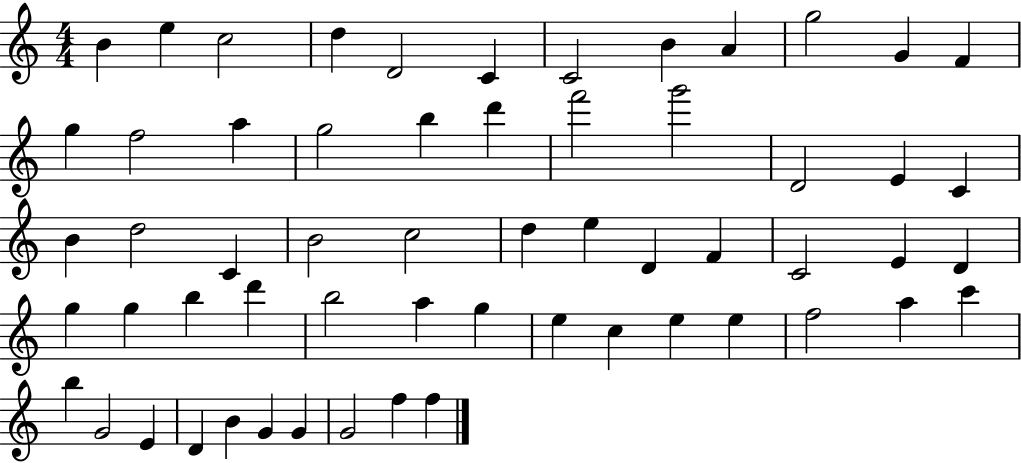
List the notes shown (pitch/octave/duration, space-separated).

B4/q E5/q C5/h D5/q D4/h C4/q C4/h B4/q A4/q G5/h G4/q F4/q G5/q F5/h A5/q G5/h B5/q D6/q F6/h G6/h D4/h E4/q C4/q B4/q D5/h C4/q B4/h C5/h D5/q E5/q D4/q F4/q C4/h E4/q D4/q G5/q G5/q B5/q D6/q B5/h A5/q G5/q E5/q C5/q E5/q E5/q F5/h A5/q C6/q B5/q G4/h E4/q D4/q B4/q G4/q G4/q G4/h F5/q F5/q